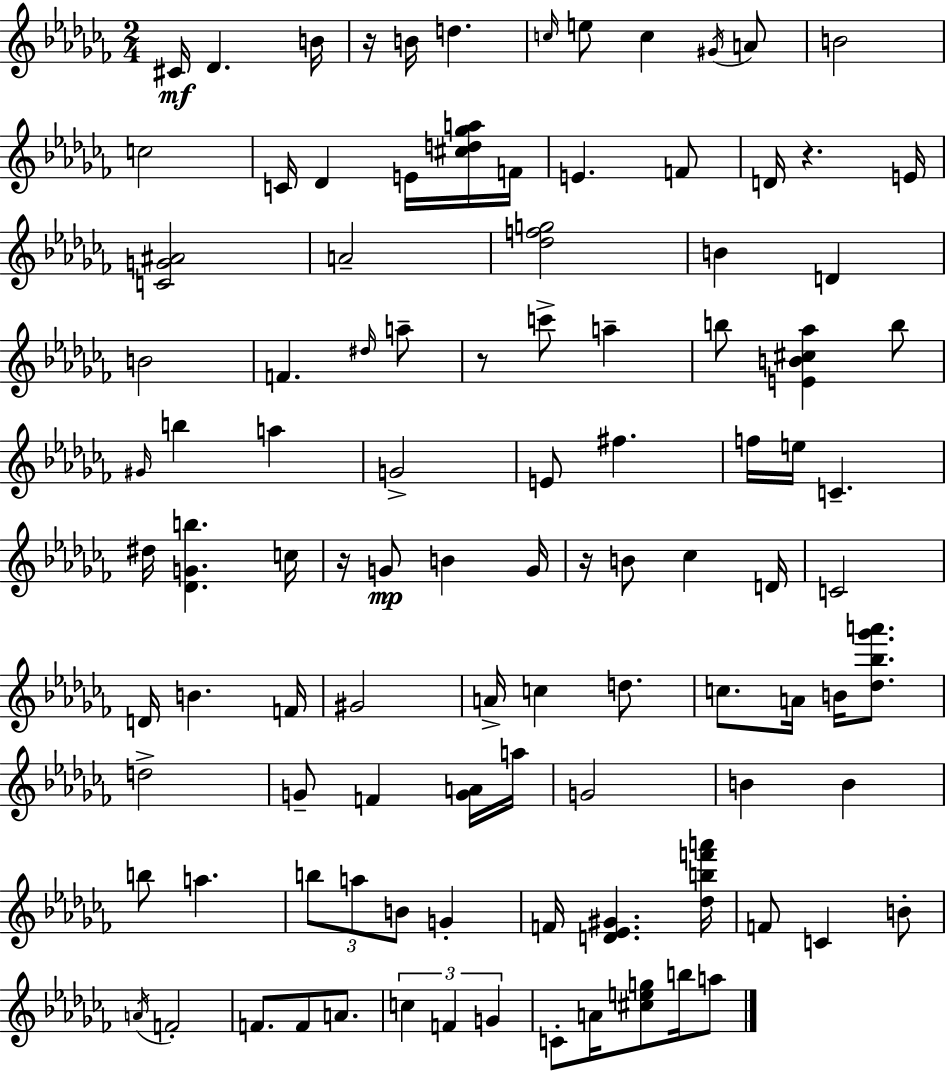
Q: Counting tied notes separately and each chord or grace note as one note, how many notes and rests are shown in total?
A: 103